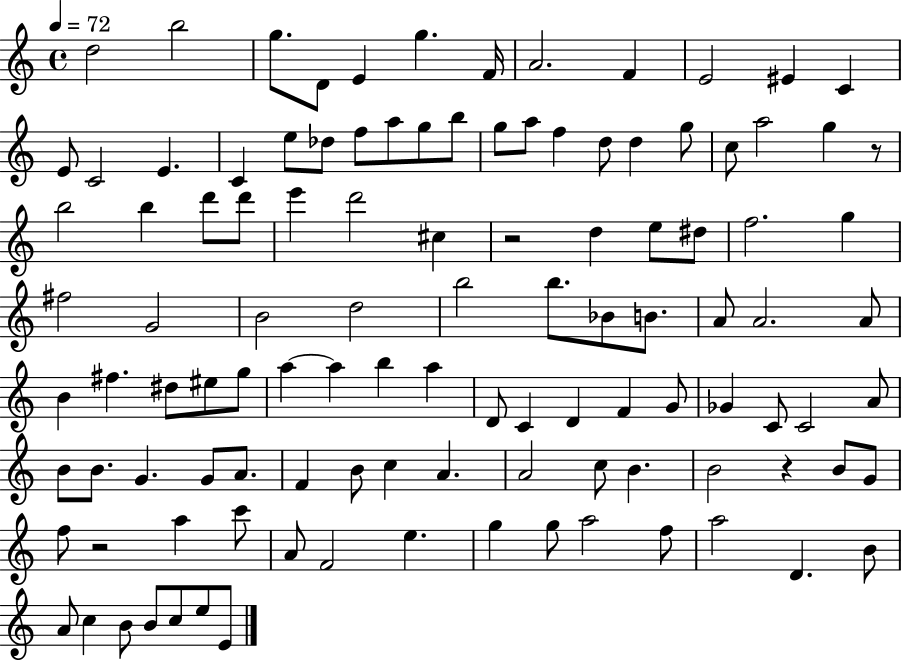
{
  \clef treble
  \time 4/4
  \defaultTimeSignature
  \key c \major
  \tempo 4 = 72
  d''2 b''2 | g''8. d'8 e'4 g''4. f'16 | a'2. f'4 | e'2 eis'4 c'4 | \break e'8 c'2 e'4. | c'4 e''8 des''8 f''8 a''8 g''8 b''8 | g''8 a''8 f''4 d''8 d''4 g''8 | c''8 a''2 g''4 r8 | \break b''2 b''4 d'''8 d'''8 | e'''4 d'''2 cis''4 | r2 d''4 e''8 dis''8 | f''2. g''4 | \break fis''2 g'2 | b'2 d''2 | b''2 b''8. bes'8 b'8. | a'8 a'2. a'8 | \break b'4 fis''4. dis''8 eis''8 g''8 | a''4~ a''4 b''4 a''4 | d'8 c'4 d'4 f'4 g'8 | ges'4 c'8 c'2 a'8 | \break b'8 b'8. g'4. g'8 a'8. | f'4 b'8 c''4 a'4. | a'2 c''8 b'4. | b'2 r4 b'8 g'8 | \break f''8 r2 a''4 c'''8 | a'8 f'2 e''4. | g''4 g''8 a''2 f''8 | a''2 d'4. b'8 | \break a'8 c''4 b'8 b'8 c''8 e''8 e'8 | \bar "|."
}